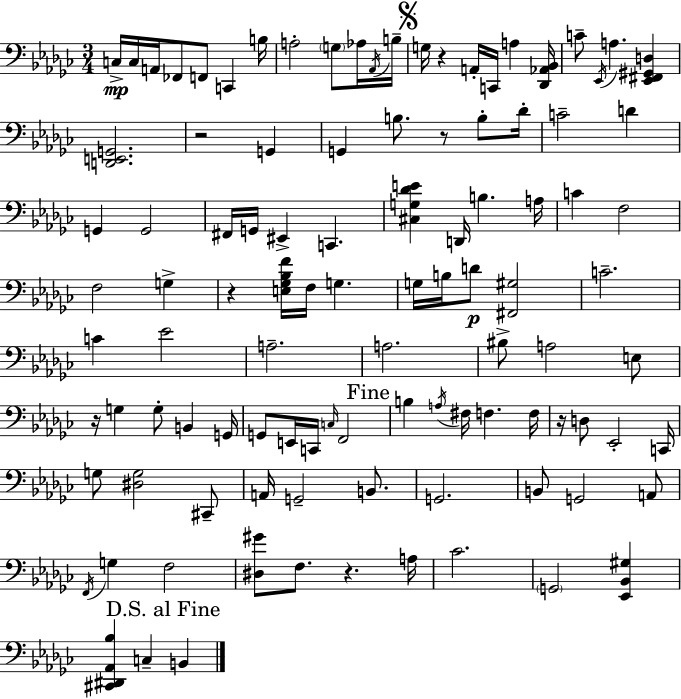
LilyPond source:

{
  \clef bass
  \numericTimeSignature
  \time 3/4
  \key ees \minor
  c16->\mp c16 a,16 fes,8 f,8 c,4 b16 | a2-. \parenthesize g8 aes16 \acciaccatura { aes,16 } b16-- | \mark \markup { \musicglyph "scripts.segno" } g16 r4 a,16-. c,16 a4 <des, aes, bes,>16 | c'8-- \acciaccatura { ees,16 } a4. <ees, fis, gis, d>4 | \break <d, e, g,>2. | r2 g,4 | g,4 b8. r8 b8-. des'16-. | c'2-- d'4 | \break g,4 g,2 | fis,16 g,16 eis,4-> c,4. | <cis g des' e'>4 d,16 b4. a16 | c'4 f2 | \break f2 g4-> | r4 <e ges bes f'>16 f16 g4. | g16 b16 d'8\p <fis, gis>2 | c'2.-- | \break c'4 ees'2 | a2.-- | a2. | bis8-> a2 e8 | \break r16 g4 g8-. b,4 g,16 | g,8 e,16 c,16 \grace { c16 } f,2 | \once \override Score.RehearsalMark.break-visibility = #begin-of-line-invisible \once \override Score.RehearsalMark.self-alignment-X = #RIGHT \mark "Fine" b4 \acciaccatura { a16 } fis16 f4. f16 | r16 d8 ees,2-. c,16 | \break g8 <dis g>2 cis,8-- | a,16 g,2-- b,8. | g,2. | b,8 g,2 a,8 | \break \acciaccatura { f,16 } g4 f2 | <dis gis'>8 f8. r4. a16 | ces'2. | \parenthesize g,2 <ees, bes, gis>4 | \break <cis, dis, aes, bes>4 c4-- b,4 | \once \override Score.RehearsalMark.break-visibility = #begin-of-line-invisible \once \override Score.RehearsalMark.self-alignment-X = #RIGHT \mark "D.S. al Fine" \bar "|."
}